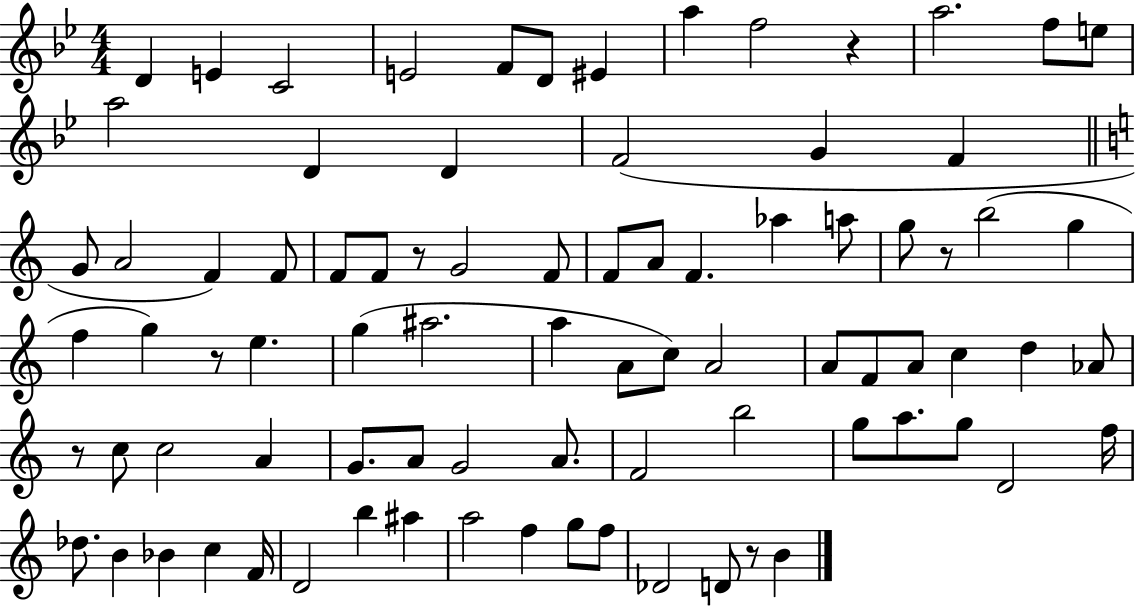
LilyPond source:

{
  \clef treble
  \numericTimeSignature
  \time 4/4
  \key bes \major
  d'4 e'4 c'2 | e'2 f'8 d'8 eis'4 | a''4 f''2 r4 | a''2. f''8 e''8 | \break a''2 d'4 d'4 | f'2( g'4 f'4 | \bar "||" \break \key a \minor g'8 a'2 f'4) f'8 | f'8 f'8 r8 g'2 f'8 | f'8 a'8 f'4. aes''4 a''8 | g''8 r8 b''2( g''4 | \break f''4 g''4) r8 e''4. | g''4( ais''2. | a''4 a'8 c''8) a'2 | a'8 f'8 a'8 c''4 d''4 aes'8 | \break r8 c''8 c''2 a'4 | g'8. a'8 g'2 a'8. | f'2 b''2 | g''8 a''8. g''8 d'2 f''16 | \break des''8. b'4 bes'4 c''4 f'16 | d'2 b''4 ais''4 | a''2 f''4 g''8 f''8 | des'2 d'8 r8 b'4 | \break \bar "|."
}